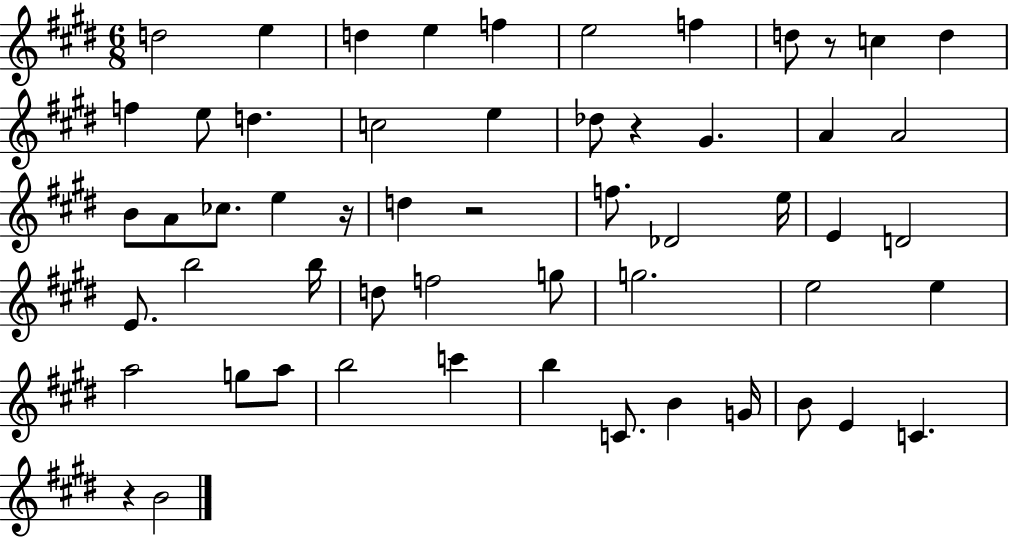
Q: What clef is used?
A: treble